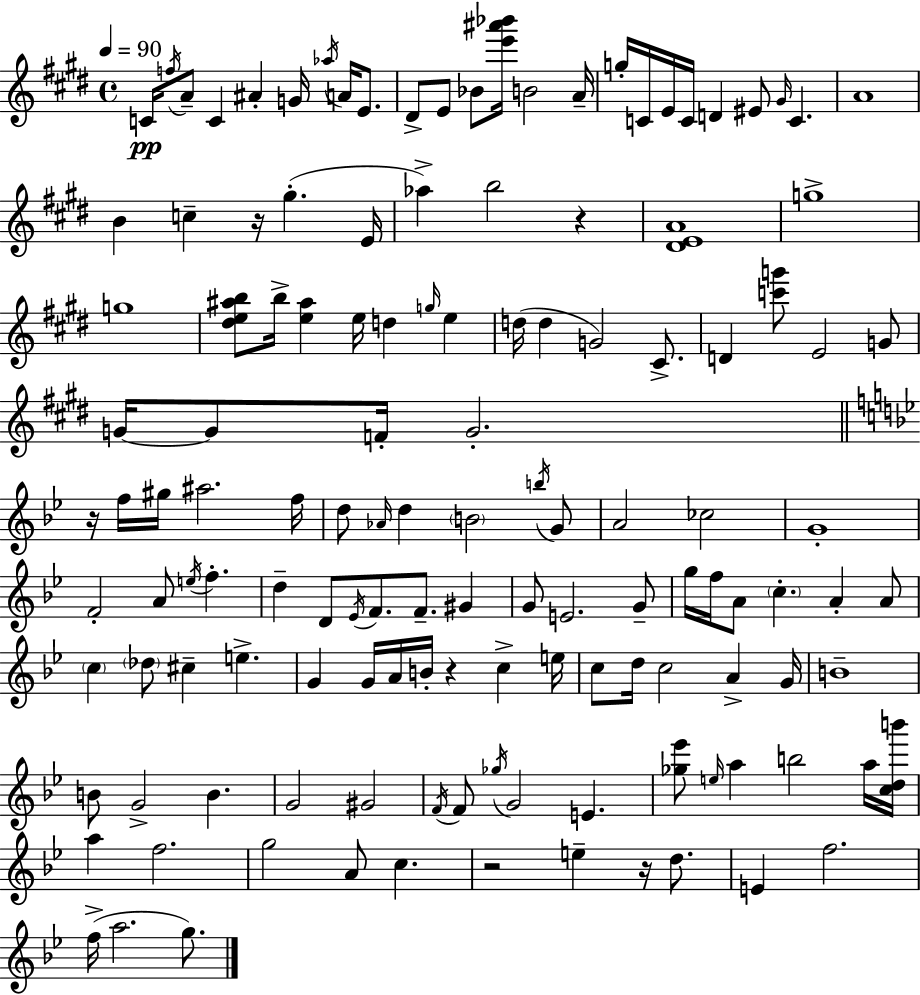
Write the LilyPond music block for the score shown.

{
  \clef treble
  \time 4/4
  \defaultTimeSignature
  \key e \major
  \tempo 4 = 90
  c'16\pp \acciaccatura { f''16 } a'8-- c'4 ais'4-. g'16 \acciaccatura { aes''16 } a'16 e'8. | dis'8-> e'8 bes'8 <e''' ais''' bes'''>16 b'2 a'16-- | g''16-. c'16 e'16 c'16 d'4 eis'8 \grace { gis'16 } c'4. | a'1 | \break b'4 c''4-- r16 gis''4.-.( e'16 | aes''4->) b''2 r4 | <dis' e' a'>1 | g''1-> | \break g''1 | <dis'' e'' ais'' b''>8 b''16-> <e'' ais''>4 e''16 d''4 \grace { g''16 } e''4 | d''16( d''4 g'2) cis'8.-> | d'4 <c''' g'''>8 e'2 g'8 | \break g'16~ g'8 f'16-. g'2.-. | \bar "||" \break \key bes \major r16 f''16 gis''16 ais''2. f''16 | d''8 \grace { aes'16 } d''4 \parenthesize b'2 \acciaccatura { b''16 } g'8 | a'2 ces''2 | g'1-. | \break f'2-. a'8 \acciaccatura { e''16 } f''4.-. | d''4-- d'8 \acciaccatura { ees'16 } f'8. f'8.-- gis'4 | g'8 e'2. g'8-- | g''16 f''16 a'8 \parenthesize c''4.-. a'4-. a'8 | \break \parenthesize c''4 \parenthesize des''8 cis''4-- e''4.-> | g'4 g'16 a'16 b'16-. r4 c''4-> e''16 | c''8 d''16 c''2 a'4-> g'16 | b'1-- | \break b'8 g'2-> b'4. | g'2 gis'2 | \acciaccatura { f'16 } f'8 \acciaccatura { ges''16 } g'2 e'4. | <ges'' ees'''>8 \grace { e''16 } a''4 b''2 a''16 <c'' d'' b'''>16 | \break a''4 f''2. | g''2 a'8 c''4. | r2 e''4-- r16 d''8. | e'4 f''2. | \break f''16->( a''2. g''8.) | \bar "|."
}